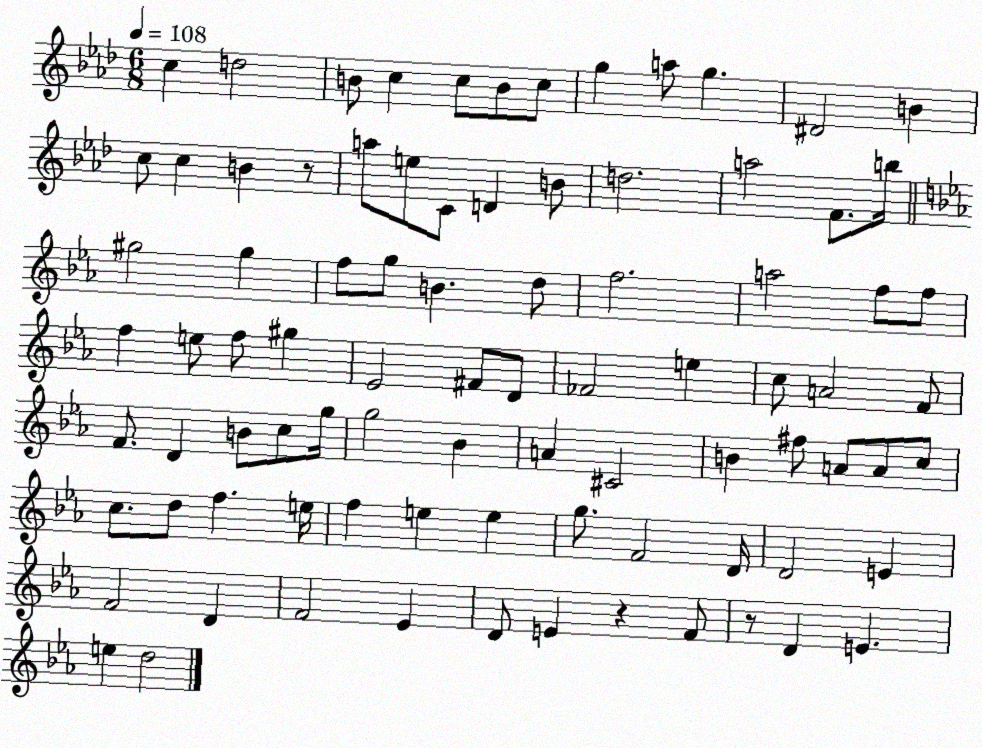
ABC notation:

X:1
T:
M:6/8
L:1/8
Q:1/4=108
K:Ab
c2 =d4 | =B c2 c =B c | g2 =a g3 | ^D4 =B2 |
c c2 =B2 z | =a =e C =D2 =B | =d6 | =a4 F3/2 =b/2 ||
K:Eb
^g4 ^g2 | f g =B3 d | f6 | =a4 f f |
f2 =e f ^g2 | E4 ^F D | _F4 =e2 | c =A4 F |
F3/2 D2 =B c g/2 | g4 B2 | =A2 ^C4 | =B2 ^f =A =A c |
c3/2 d f3 =e/2 | f2 =e2 =e2 | g3/2 F4 D/2 | D4 =E2 |
F4 D2 | F4 E2 | D =E2 z2 F | z D2 =E3 |
=e2 d4 |]